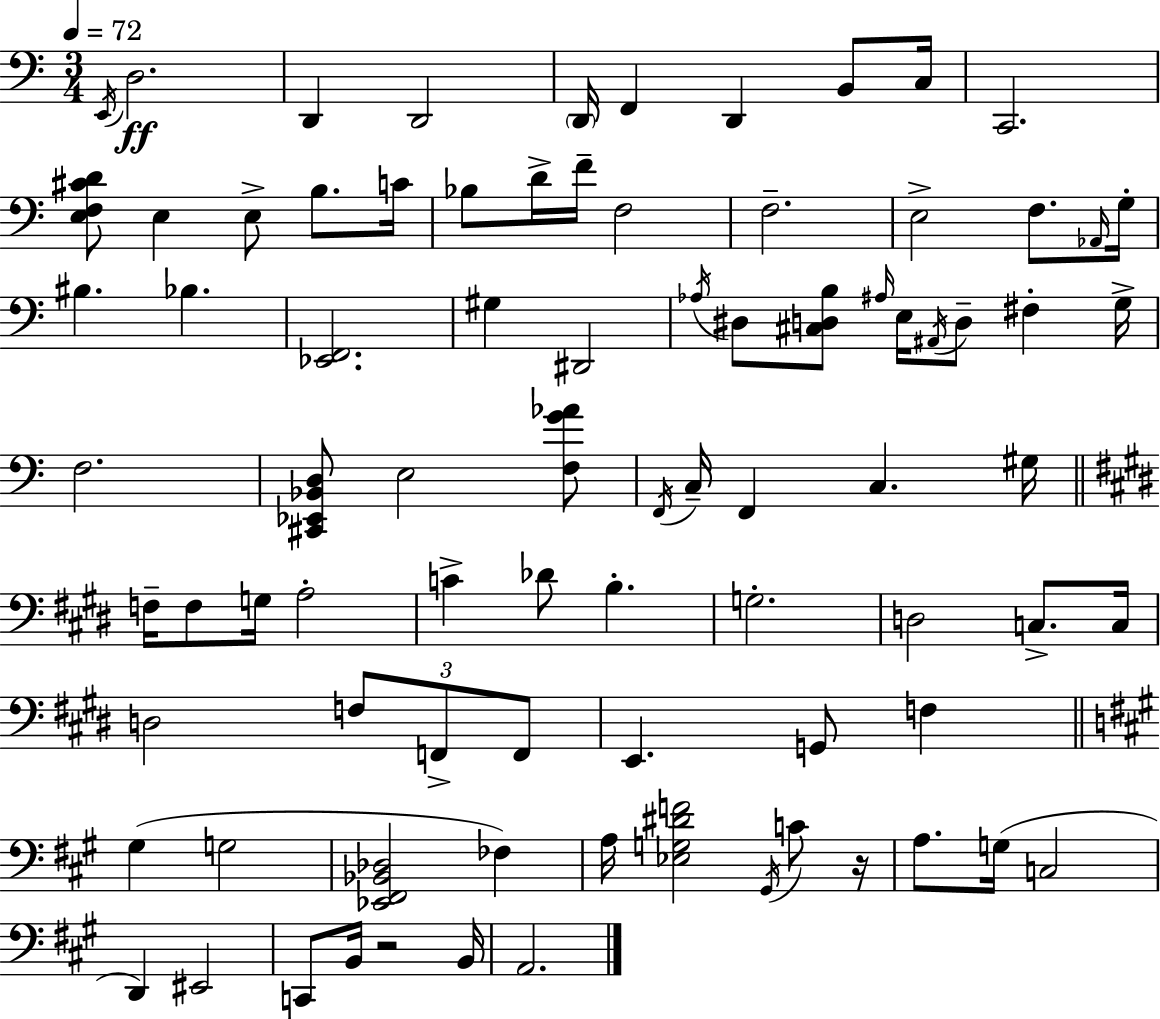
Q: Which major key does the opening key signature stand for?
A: C major